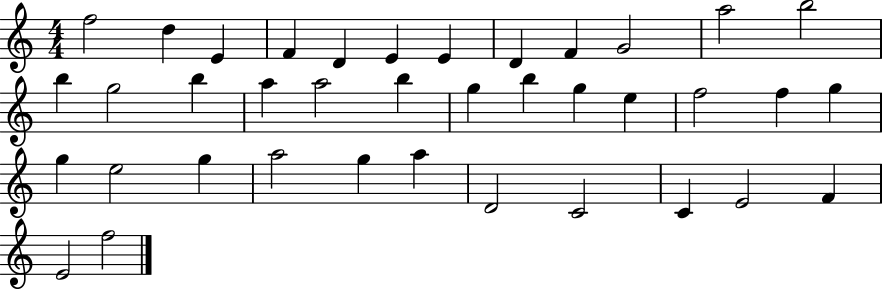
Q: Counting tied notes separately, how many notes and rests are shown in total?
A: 38